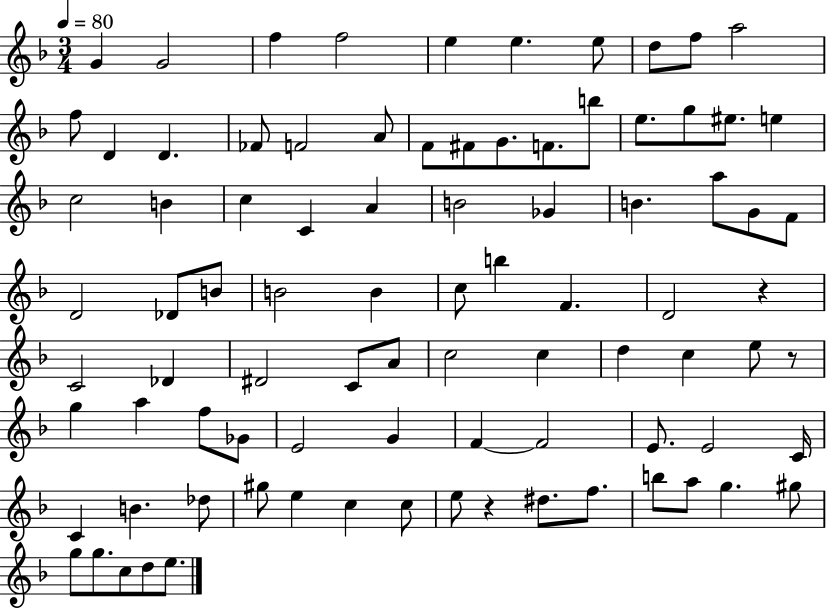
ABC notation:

X:1
T:
M:3/4
L:1/8
Q:1/4=80
K:F
G2 G4 | f2 f4 | e2 e3 e | d f a4 |
f D2 D3 | _F =F4 A | F ^F G3/2 =F3/2 =b | e3/2 g ^e3/2 =e2 |
c4 =B2 | c2 C2 A2 | =B4 _G2 | =B3 a G F |
D4 _D =B | =B4 =B2 | c =b2 F3 | D4 z2 |
C4 _D2 | ^D4 C A | c4 c2 | d2 c2 e z |
g2 a2 f _G | E4 G2 | F2- F4 | E3/2 E4 C/2 |
C2 =B3 _d | ^g e2 c2 c | e z2 ^d3/2 f3/2 | =b a g3 ^g |
g g3/2 c d e3/2 |]